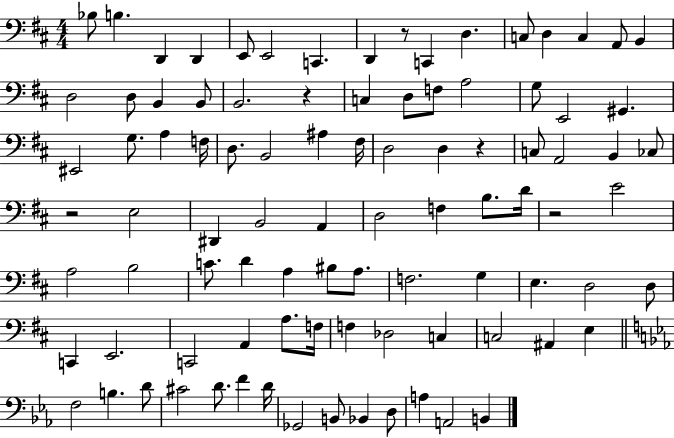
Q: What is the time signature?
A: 4/4